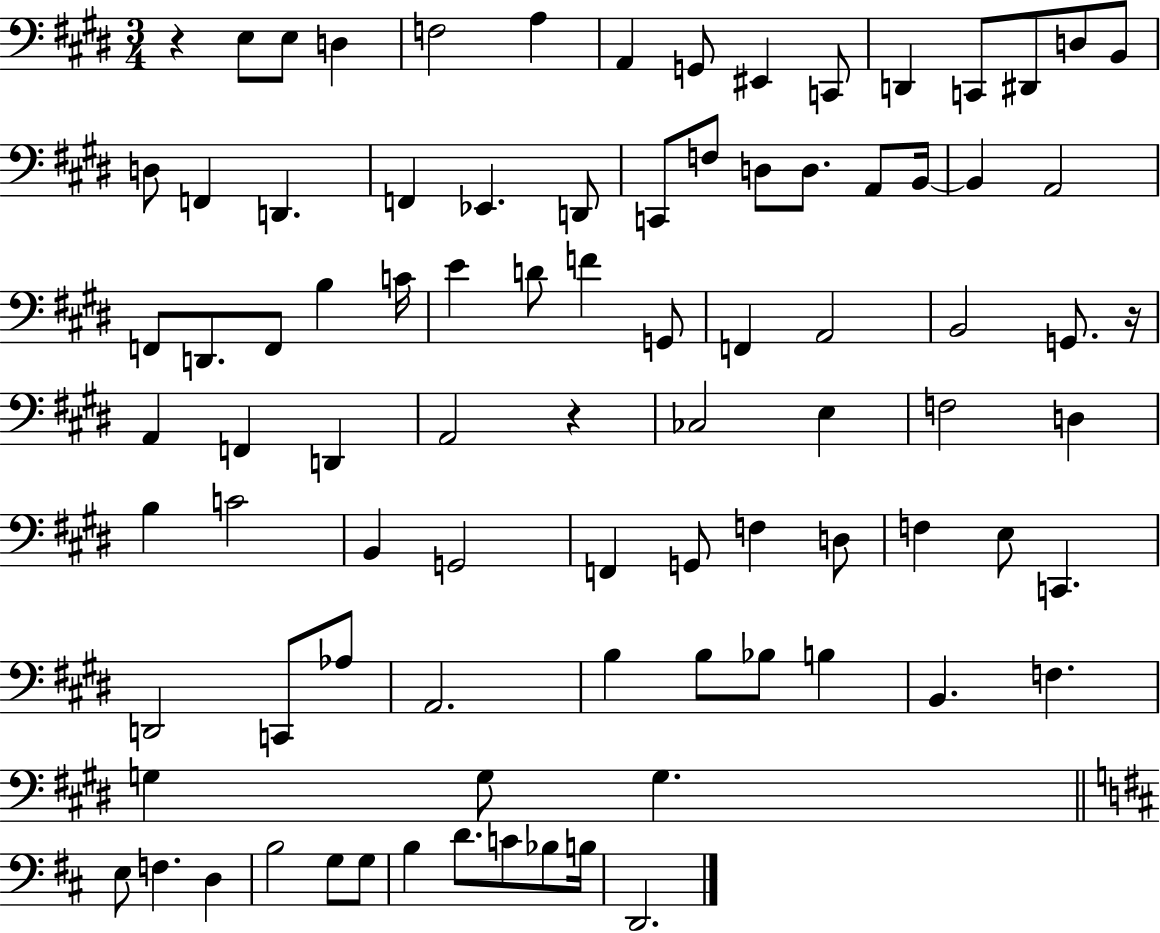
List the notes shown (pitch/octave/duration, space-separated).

R/q E3/e E3/e D3/q F3/h A3/q A2/q G2/e E#2/q C2/e D2/q C2/e D#2/e D3/e B2/e D3/e F2/q D2/q. F2/q Eb2/q. D2/e C2/e F3/e D3/e D3/e. A2/e B2/s B2/q A2/h F2/e D2/e. F2/e B3/q C4/s E4/q D4/e F4/q G2/e F2/q A2/h B2/h G2/e. R/s A2/q F2/q D2/q A2/h R/q Cb3/h E3/q F3/h D3/q B3/q C4/h B2/q G2/h F2/q G2/e F3/q D3/e F3/q E3/e C2/q. D2/h C2/e Ab3/e A2/h. B3/q B3/e Bb3/e B3/q B2/q. F3/q. G3/q G3/e G3/q. E3/e F3/q. D3/q B3/h G3/e G3/e B3/q D4/e. C4/e Bb3/e B3/s D2/h.